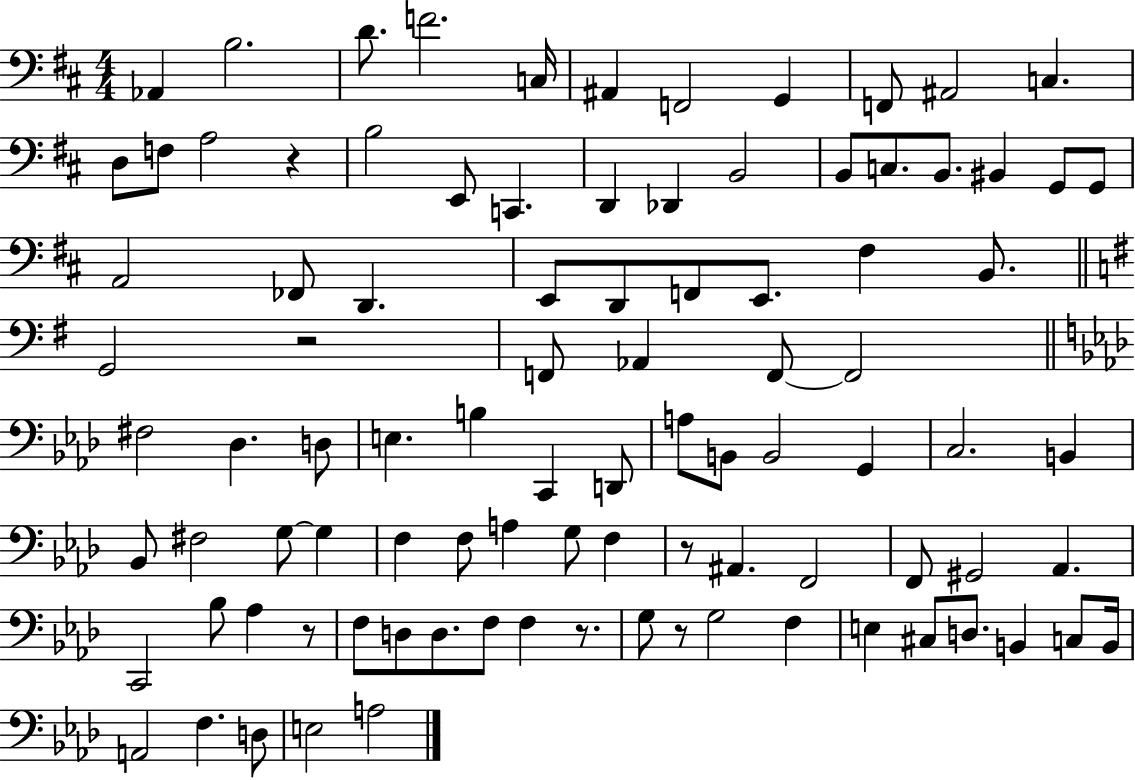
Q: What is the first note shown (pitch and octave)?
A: Ab2